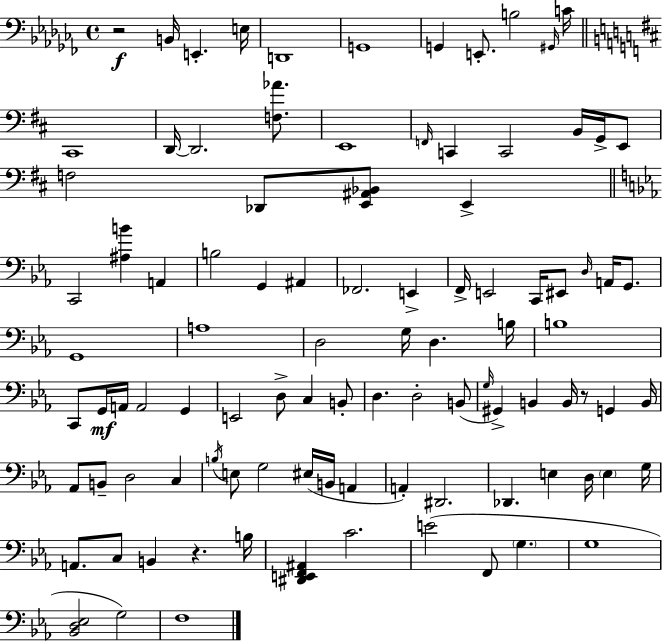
{
  \clef bass
  \time 4/4
  \defaultTimeSignature
  \key aes \minor
  r2\f b,16 e,4.-. e16 | d,1 | g,1 | g,4 e,8.-. b2 \grace { gis,16 } c'16 | \break \bar "||" \break \key d \major cis,1 | d,16~ d,2. <f aes'>8. | e,1 | \grace { f,16 } c,4 c,2 b,16 g,16-> e,8 | \break f2 des,8 <e, ais, bes,>8 e,4-> | \bar "||" \break \key ees \major c,2 <ais b'>4 a,4 | b2 g,4 ais,4 | fes,2. e,4-> | f,16-> e,2 c,16 eis,8 \grace { d16 } a,16 g,8. | \break g,1 | a1 | d2 g16 d4. b16 | b1 | \break c,8 g,16\mf a,16 a,2 g,4 | e,2 d8-> c4 b,8-. | d4. d2-. b,8( | \grace { g16 } gis,4->) b,4 b,16 r8 g,4 b,16 | \break aes,8 b,8-- d2 c4 | \acciaccatura { b16 } e8 g2 eis16( b,16 a,4 | a,4-.) dis,2. | des,4. e4 d16 \parenthesize e4 g16 | \break a,8. c8 b,4 r4. b16 | <dis, e, f, ais,>4 c'2. | e'2( f,8 \parenthesize g4. | g1 | \break <bes, d ees>2 g2) | f1 | \bar "|."
}